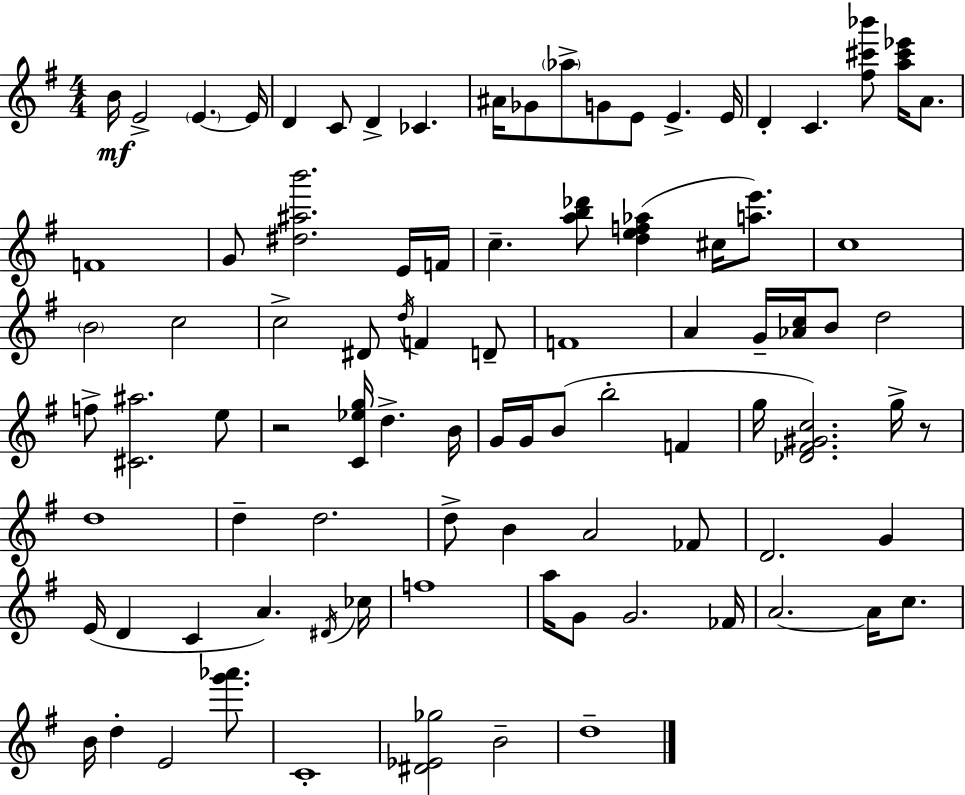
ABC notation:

X:1
T:
M:4/4
L:1/8
K:G
!mf!B/2 !accent!E4 E3- E/2 | D2 C !accent!D2 _C3 | ^A/2 _G !accent!_a =G E !accent!E3 E/2 | .D2 C3 [f^c'_b'] [a^c'_e']/2 A3/2 |
=F8 | G [^d^ab']6 E/2 =F/2 | !tenuto!c3 [ab_d'] ([=de=f_a]2 ^c/2 [=ae']3/2) | c8 |
B4 c4 | !accent!c4 ^D {/=d/2} =F2 !tenuto!=D | =F8 | A2 !tenuto!G/2 [_Ac]/2 B d4 |
!accent!=f [^C^a]6 e | z4 [C_eg]/2 !accent!d3 B/2 | G/2 G/2 (B .b4 =F2 | g/2 [_DF^Gc]6) !accent!=g/2 z |
d8 | !tenuto!d2 d6 | !accent!d B2 A4 _F | D6 G2 |
(E/2 D2 C2 A3) {/^D/2} _c/2 | =f8 | a/2 G G6 _F/2 | A6- A/2 c3/2 |
B/2 .d2 E4 [g'_a']3/2 | .C8 | [^D_E_g]4 !tenuto!B4 | !tenuto!d8 |]